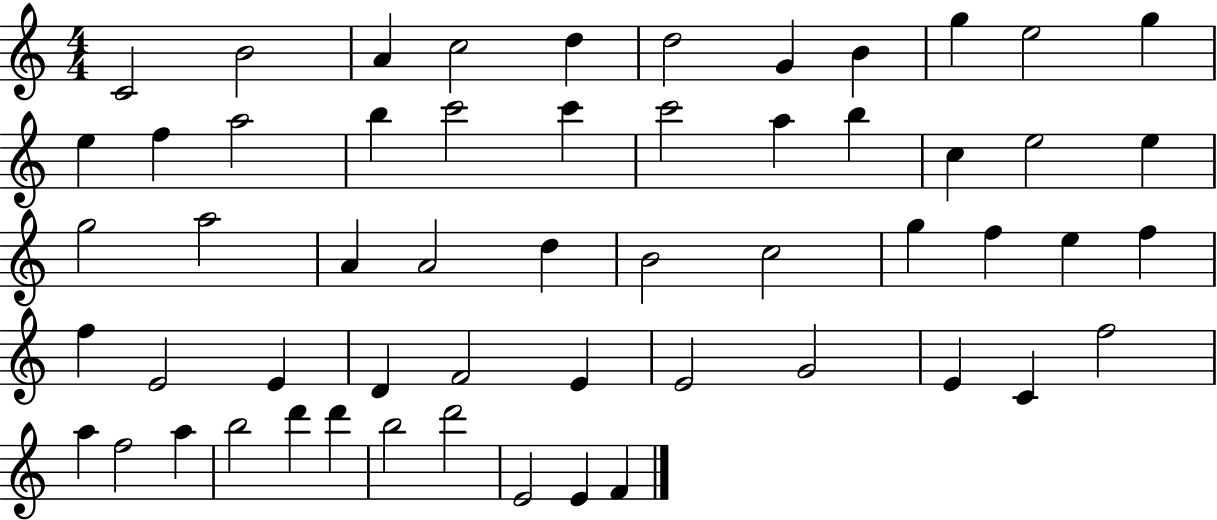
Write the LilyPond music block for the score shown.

{
  \clef treble
  \numericTimeSignature
  \time 4/4
  \key c \major
  c'2 b'2 | a'4 c''2 d''4 | d''2 g'4 b'4 | g''4 e''2 g''4 | \break e''4 f''4 a''2 | b''4 c'''2 c'''4 | c'''2 a''4 b''4 | c''4 e''2 e''4 | \break g''2 a''2 | a'4 a'2 d''4 | b'2 c''2 | g''4 f''4 e''4 f''4 | \break f''4 e'2 e'4 | d'4 f'2 e'4 | e'2 g'2 | e'4 c'4 f''2 | \break a''4 f''2 a''4 | b''2 d'''4 d'''4 | b''2 d'''2 | e'2 e'4 f'4 | \break \bar "|."
}